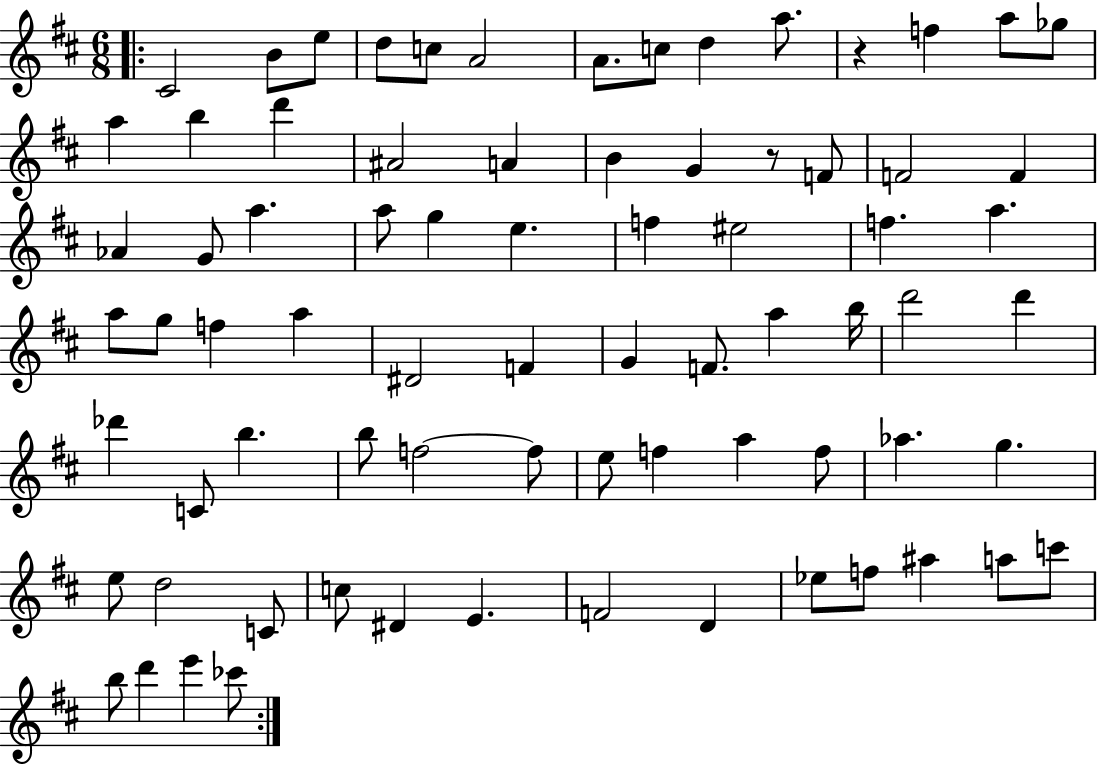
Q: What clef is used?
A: treble